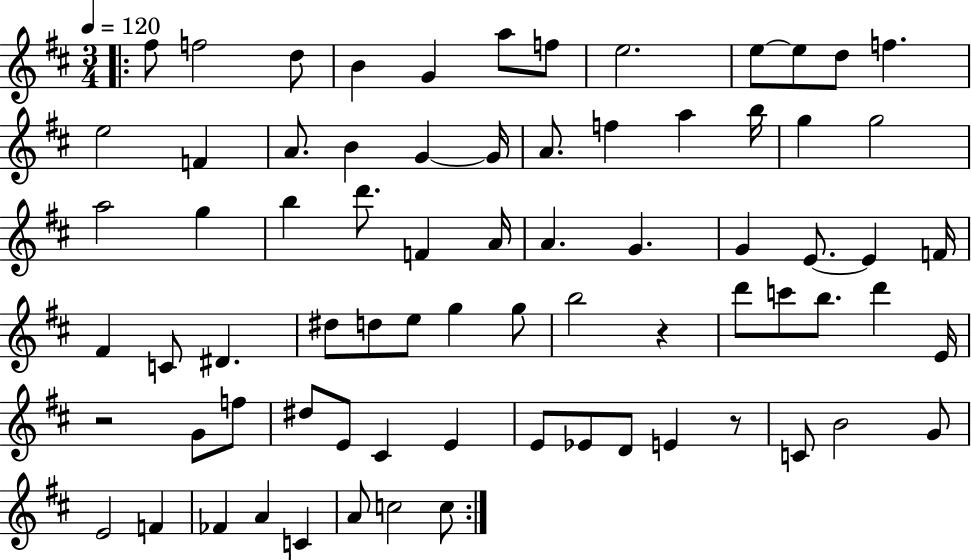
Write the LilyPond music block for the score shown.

{
  \clef treble
  \numericTimeSignature
  \time 3/4
  \key d \major
  \tempo 4 = 120
  \repeat volta 2 { \bar ".|:" fis''8 f''2 d''8 | b'4 g'4 a''8 f''8 | e''2. | e''8~ e''8 d''8 f''4. | \break e''2 f'4 | a'8. b'4 g'4~ g'16 | a'8. f''4 a''4 b''16 | g''4 g''2 | \break a''2 g''4 | b''4 d'''8. f'4 a'16 | a'4. g'4. | g'4 e'8.~ e'4 f'16 | \break fis'4 c'8 dis'4. | dis''8 d''8 e''8 g''4 g''8 | b''2 r4 | d'''8 c'''8 b''8. d'''4 e'16 | \break r2 g'8 f''8 | dis''8 e'8 cis'4 e'4 | e'8 ees'8 d'8 e'4 r8 | c'8 b'2 g'8 | \break e'2 f'4 | fes'4 a'4 c'4 | a'8 c''2 c''8 | }
}